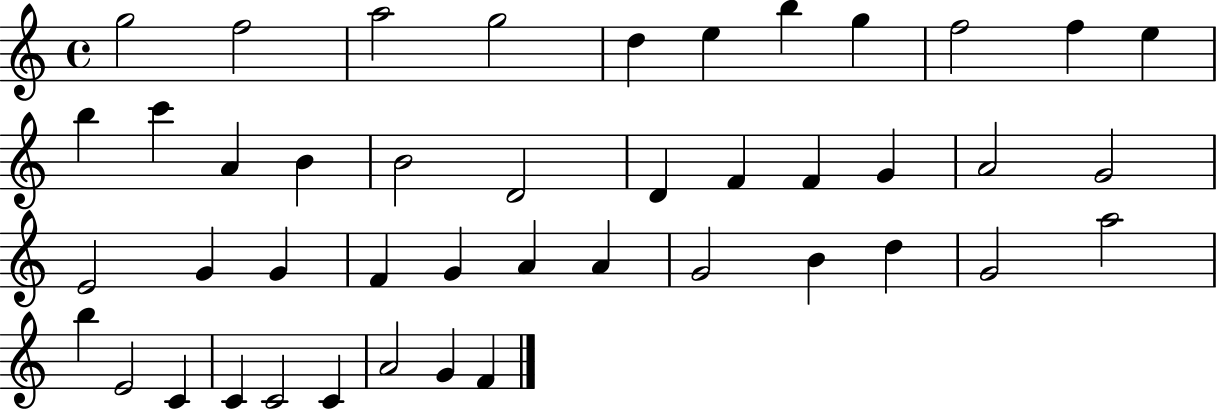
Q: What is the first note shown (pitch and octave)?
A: G5